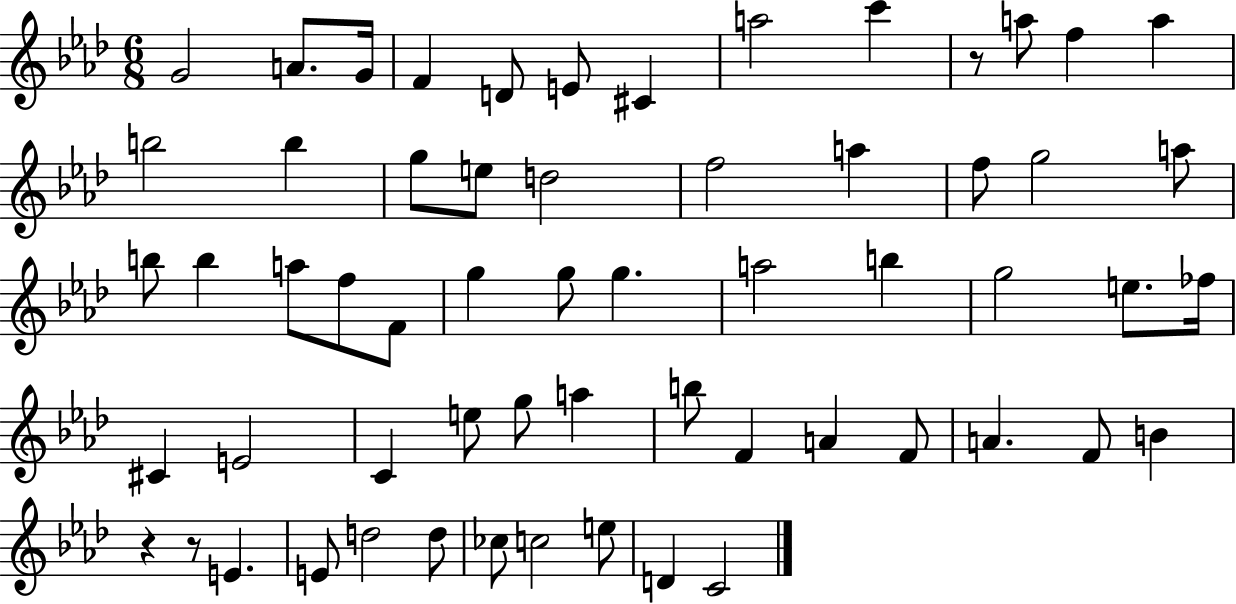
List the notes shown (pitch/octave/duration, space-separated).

G4/h A4/e. G4/s F4/q D4/e E4/e C#4/q A5/h C6/q R/e A5/e F5/q A5/q B5/h B5/q G5/e E5/e D5/h F5/h A5/q F5/e G5/h A5/e B5/e B5/q A5/e F5/e F4/e G5/q G5/e G5/q. A5/h B5/q G5/h E5/e. Fb5/s C#4/q E4/h C4/q E5/e G5/e A5/q B5/e F4/q A4/q F4/e A4/q. F4/e B4/q R/q R/e E4/q. E4/e D5/h D5/e Cb5/e C5/h E5/e D4/q C4/h